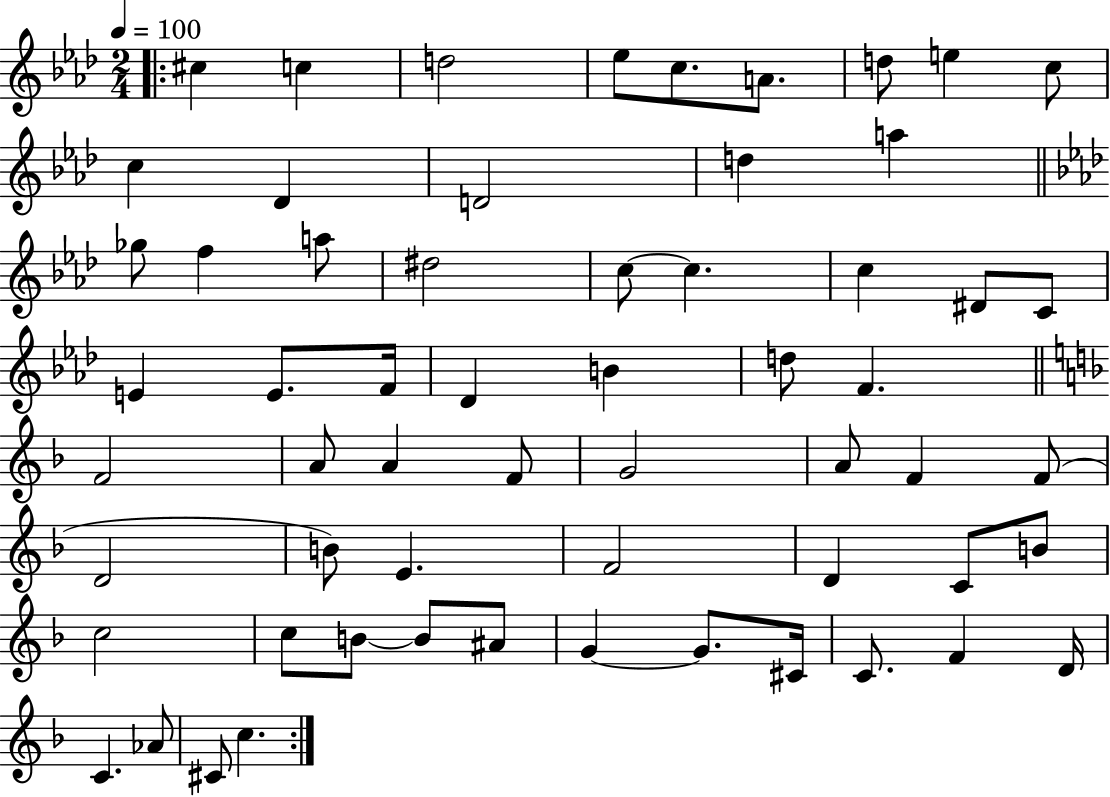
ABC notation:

X:1
T:
M:2/4
L:1/8
Q:1/4=100
K:Ab
|: ^c2 =c2 | =d4 | e c3/2 =A3/2 | =d =e2 c |
c2 D2 | =D4 | =d2 =a2 ||
K:Ab
_g f2 =a | ^d4 | c- c3 | c2 ^D C |
=E2 =E3/2 F/2 | D2 =B2 | =d F3 ||
K:Dm
F4 | A A2 F | G4 | A F2 (F |
D4 | =B) E3 | F4 | D2 C =B |
c4 | c =B- =B ^A | G2- G3/2 ^C/2 | C3/2 F2 D/2 |
C3 _A | ^C =c3 :|